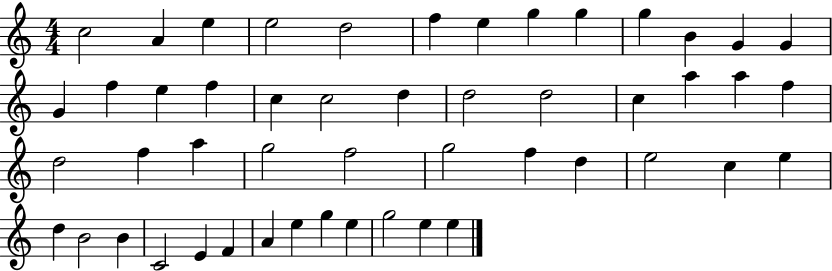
{
  \clef treble
  \numericTimeSignature
  \time 4/4
  \key c \major
  c''2 a'4 e''4 | e''2 d''2 | f''4 e''4 g''4 g''4 | g''4 b'4 g'4 g'4 | \break g'4 f''4 e''4 f''4 | c''4 c''2 d''4 | d''2 d''2 | c''4 a''4 a''4 f''4 | \break d''2 f''4 a''4 | g''2 f''2 | g''2 f''4 d''4 | e''2 c''4 e''4 | \break d''4 b'2 b'4 | c'2 e'4 f'4 | a'4 e''4 g''4 e''4 | g''2 e''4 e''4 | \break \bar "|."
}